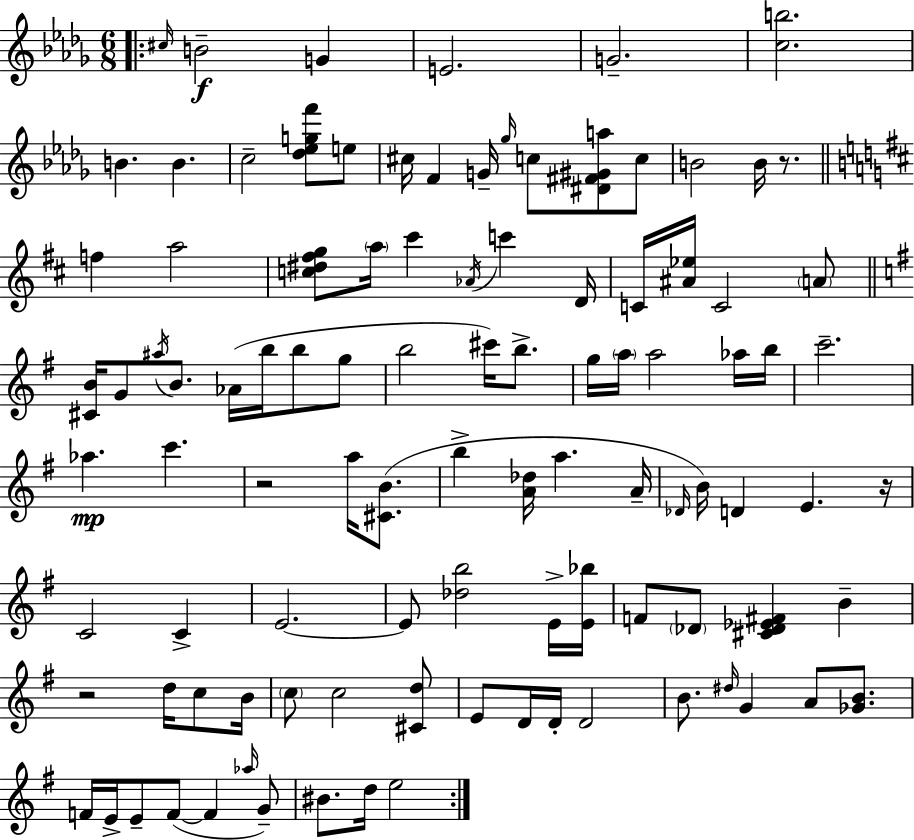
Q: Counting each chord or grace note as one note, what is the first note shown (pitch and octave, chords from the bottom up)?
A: C#5